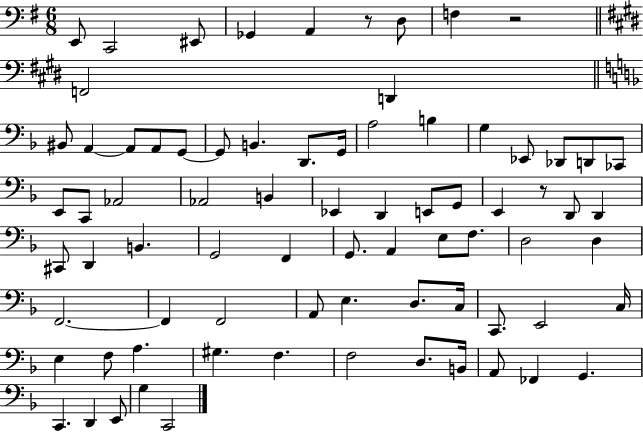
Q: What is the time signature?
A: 6/8